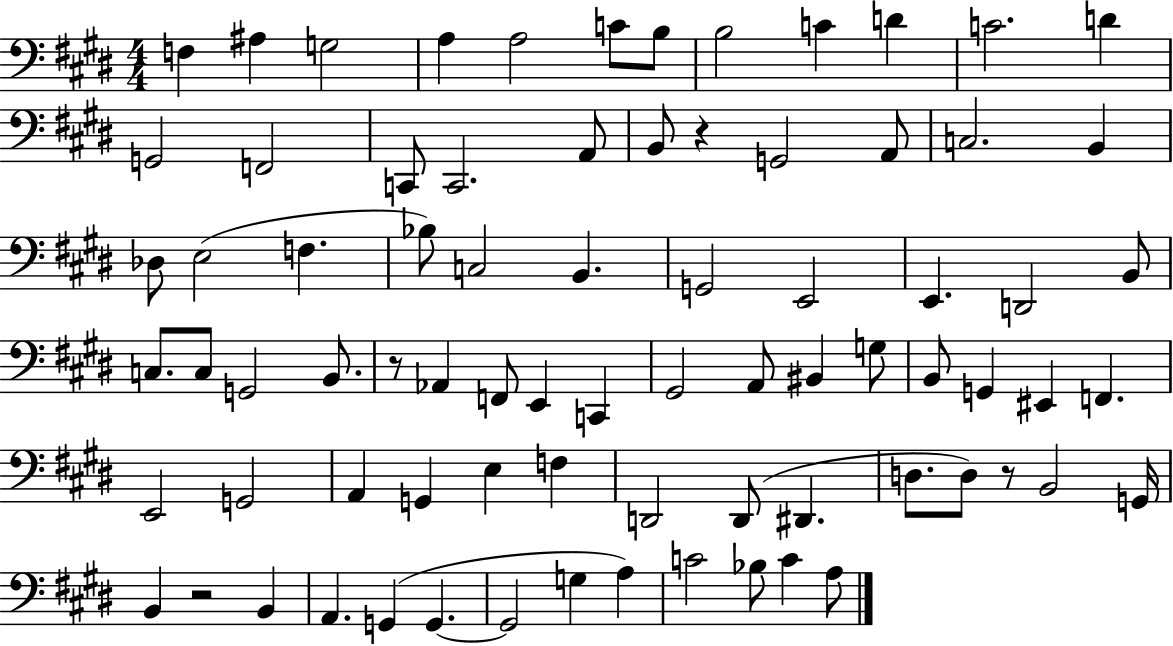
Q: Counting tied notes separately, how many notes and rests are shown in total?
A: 78